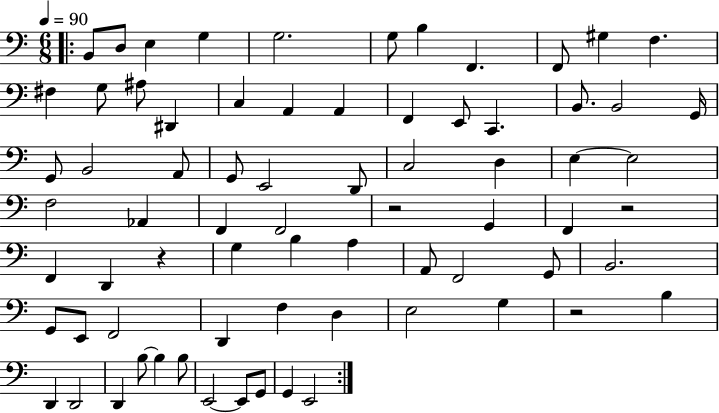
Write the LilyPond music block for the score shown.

{
  \clef bass
  \numericTimeSignature
  \time 6/8
  \key c \major
  \tempo 4 = 90
  \repeat volta 2 { \bar ".|:" b,8 d8 e4 g4 | g2. | g8 b4 f,4. | f,8 gis4 f4. | \break fis4 g8 ais8 dis,4 | c4 a,4 a,4 | f,4 e,8 c,4. | b,8. b,2 g,16 | \break g,8 b,2 a,8 | g,8 e,2 d,8 | c2 d4 | e4~ e2 | \break f2 aes,4 | f,4 f,2 | r2 g,4 | f,4 r2 | \break f,4 d,4 r4 | g4 b4 a4 | a,8 f,2 g,8 | b,2. | \break g,8 e,8 f,2 | d,4 f4 d4 | e2 g4 | r2 b4 | \break d,4 d,2 | d,4 b8~ b4 b8 | e,2~ e,8 g,8 | g,4 e,2 | \break }
}